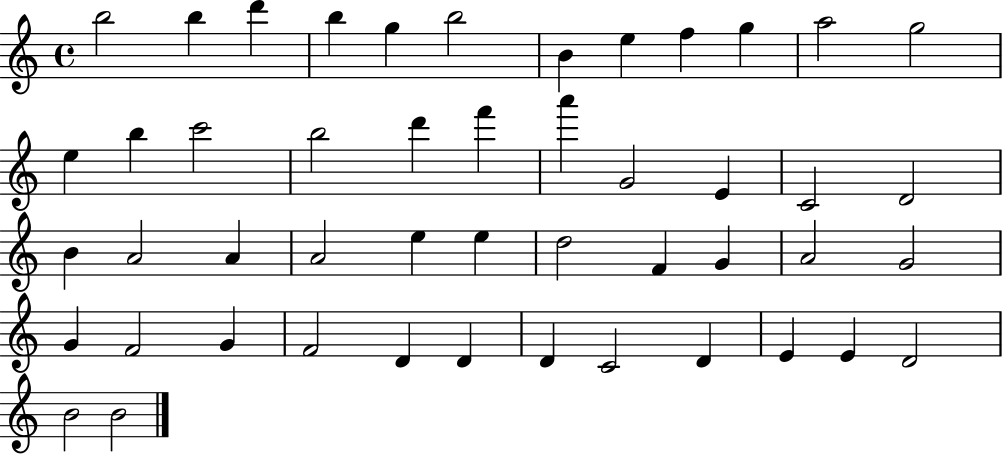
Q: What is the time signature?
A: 4/4